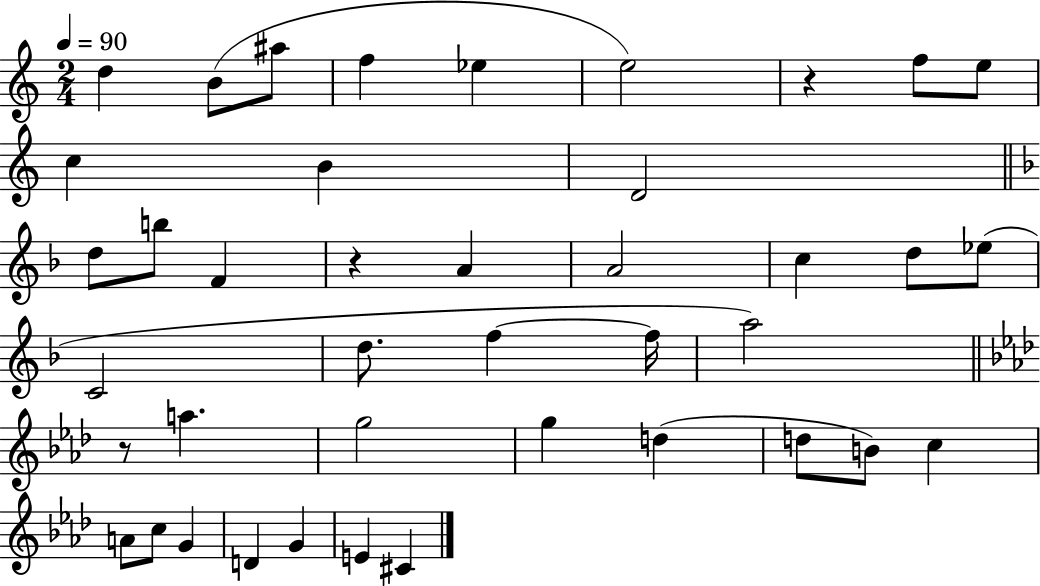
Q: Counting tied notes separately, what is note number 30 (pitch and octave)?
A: B4